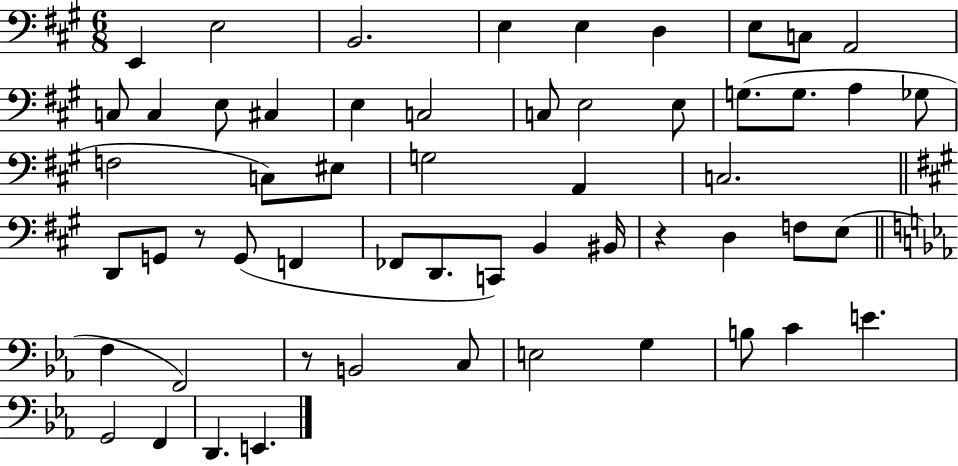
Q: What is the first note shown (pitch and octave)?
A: E2